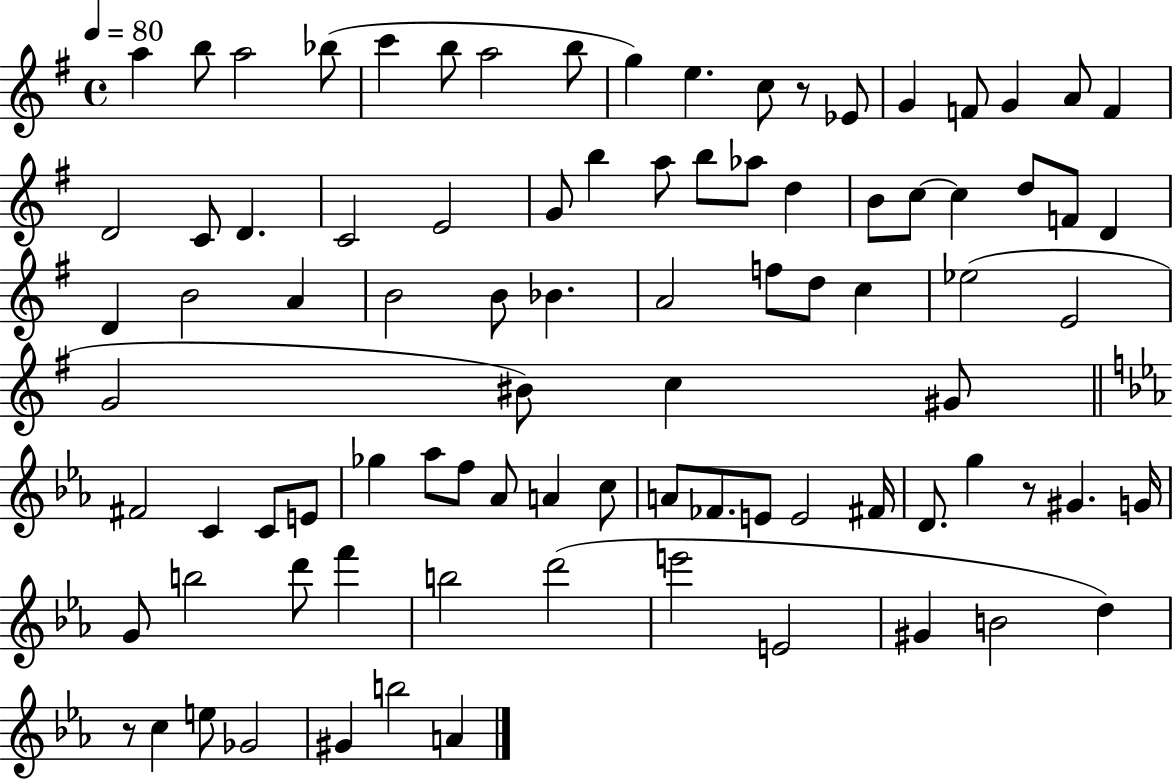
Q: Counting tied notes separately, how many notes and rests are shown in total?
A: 89